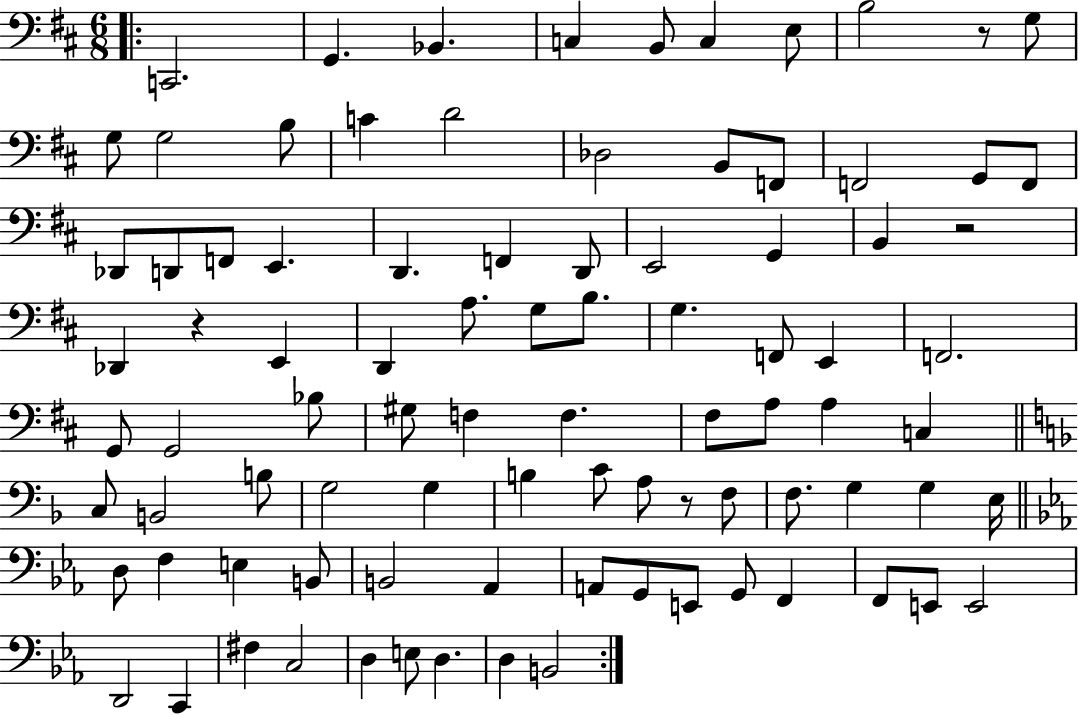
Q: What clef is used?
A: bass